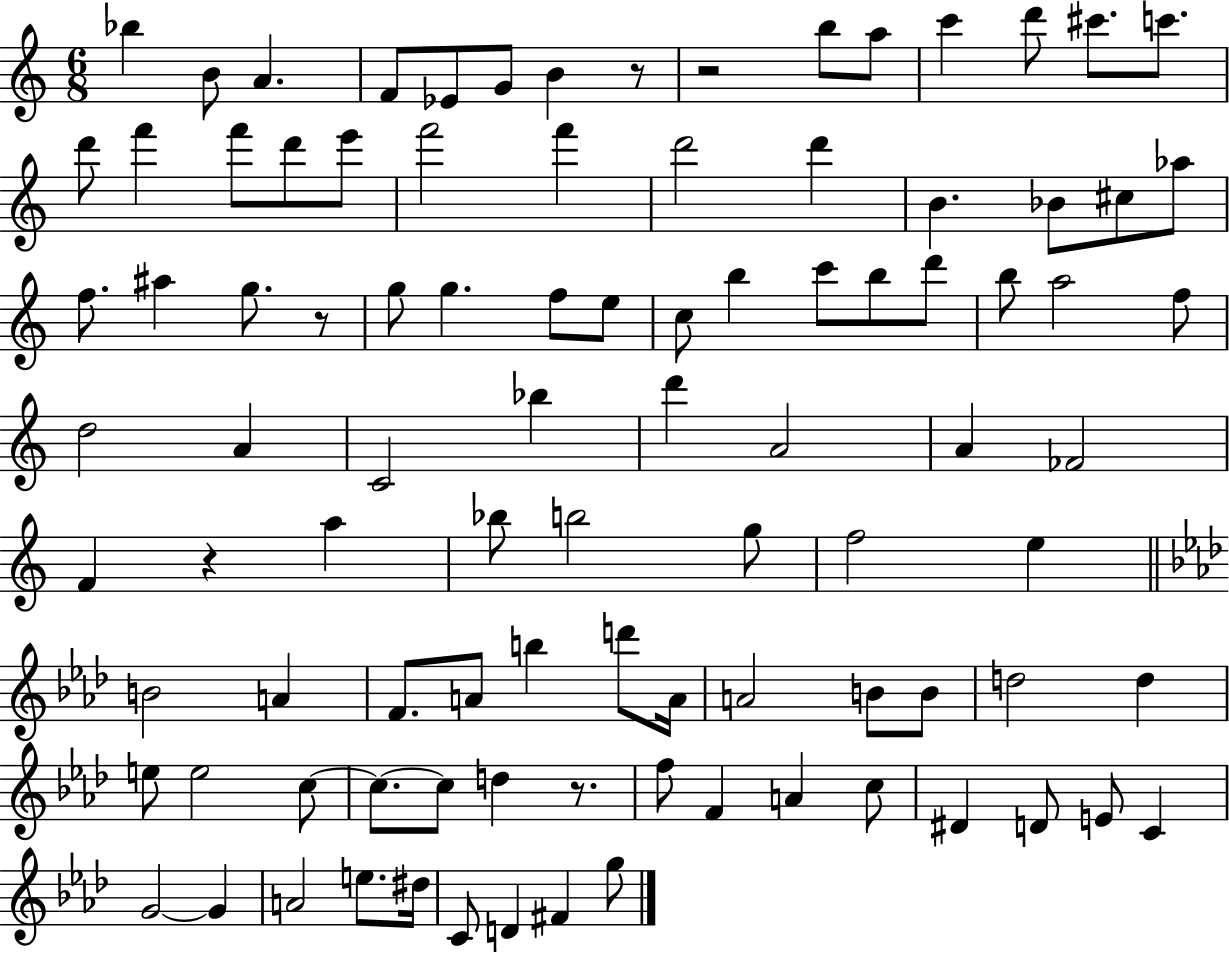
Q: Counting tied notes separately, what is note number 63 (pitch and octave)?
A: A4